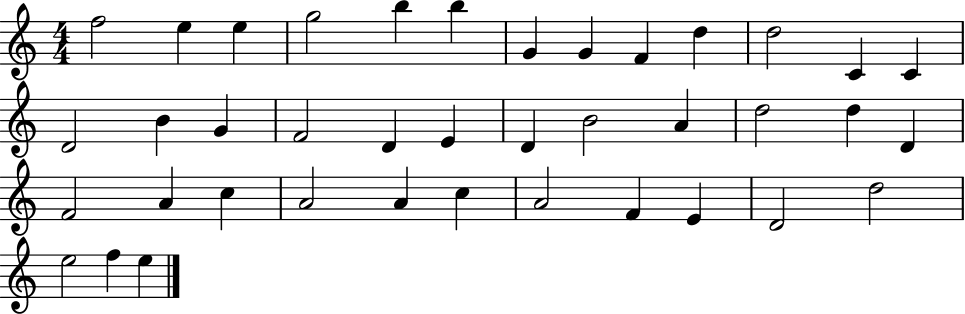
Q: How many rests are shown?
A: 0